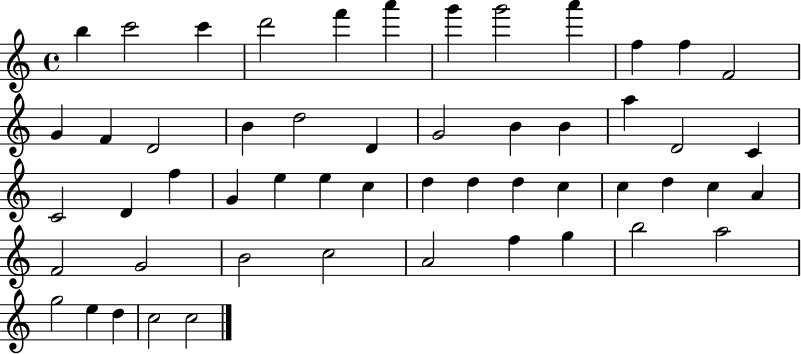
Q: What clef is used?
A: treble